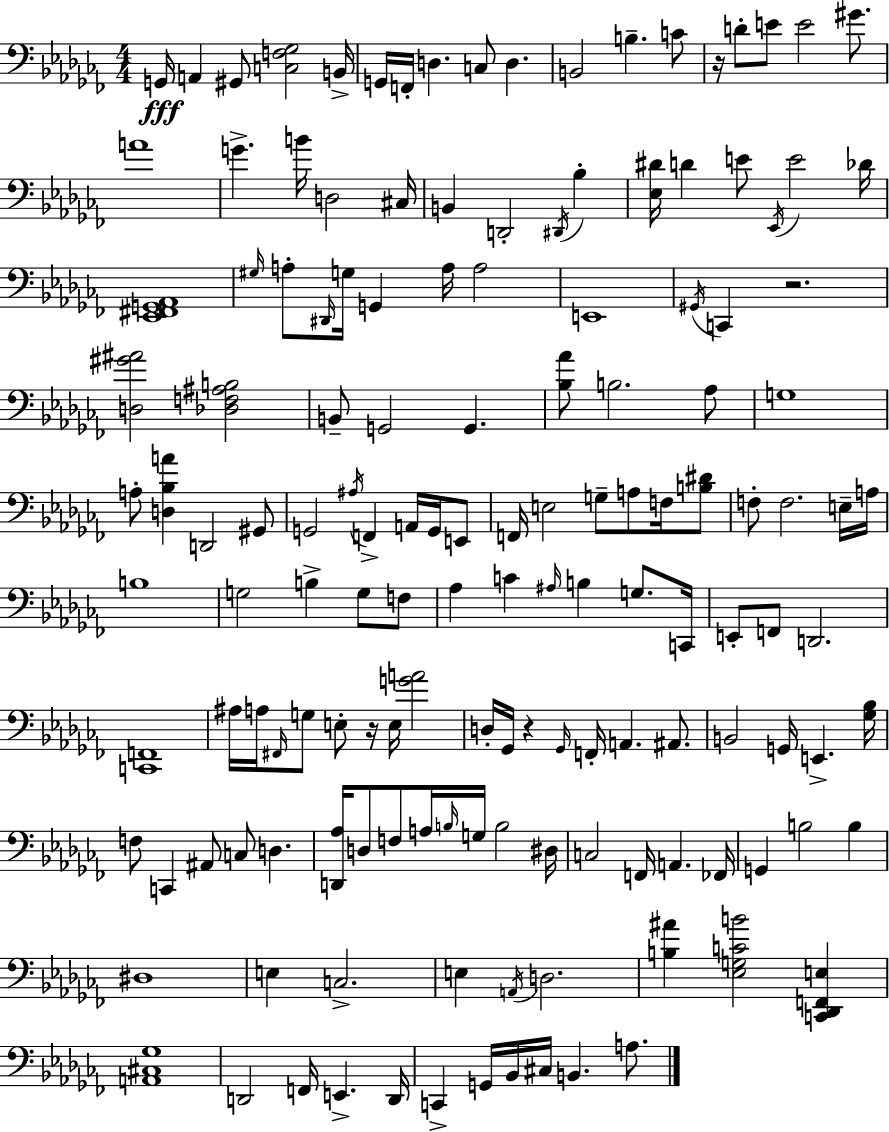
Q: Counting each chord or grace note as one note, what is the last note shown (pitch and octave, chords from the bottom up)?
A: A3